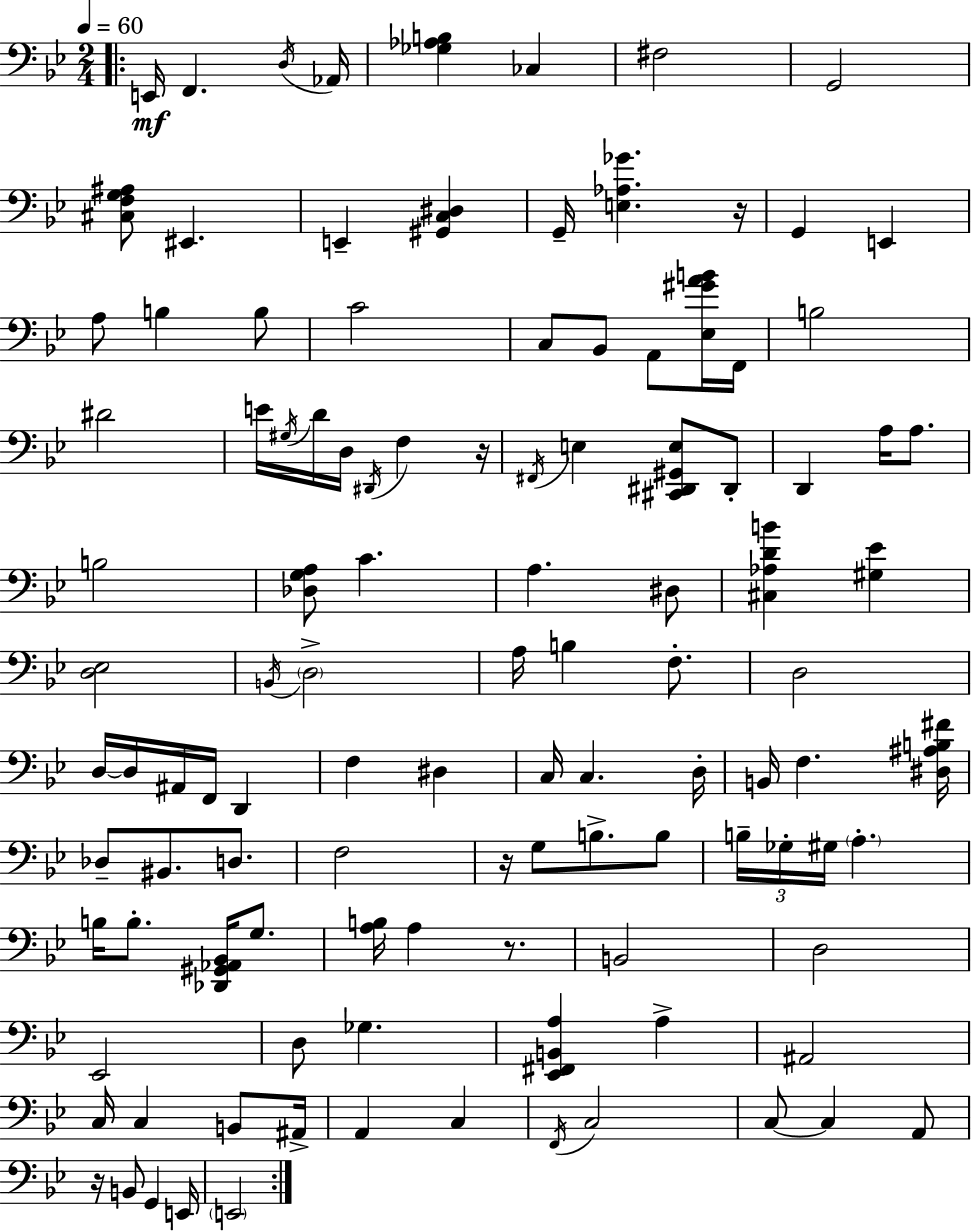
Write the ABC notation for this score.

X:1
T:
M:2/4
L:1/8
Q:1/4=60
K:Bb clef=bass
|: !mf!=E,,/2 F,,3 {/D,/2} _A,,/2 | [_G,_A,=B,]2 _C,2 | ^F,4 | G,,4 |
[^C,F,G,^A,] ^E,,3 | !tenuto!=E,,2 [^G,,C,^D,]2 | !tenuto!G,,/2 [=E,_A,_G]3 z/2 | G,,2 =E,,2 |
A, =B,2 =B, | C4 | C, B,, A,, [E,^GA=B]/2 F,,/2 | =B,4 |
^D4 | =E/2 {/^G,/2} D/2 D,/2 {/^D,,/2} F,2 z/2 | {/^F,,/2} =E,2 [^C,,^D,,^G,,=E,] .^D,, | D,,2 A,/2 A,3/2 |
=B,4 | [_D,G,A,] C3 | A,3 ^D, | [^C,_A,D=B]2 [^G,E]2 |
[D,E,]4 | {/=B,,/2} !accent!D,4 | A,/2 =B,2 .F,3/2 | D,4 |
D,/2- D,/2 ^A,,/2 F,,/2 D,,2 | F,2 ^D,2 | C,/2 C,3 .D,/2 | =B,,/2 F,3 [^D,^A,=B,^F]/2 |
!tenuto!_D, ^B,,3/2 =D,3/2 | F,4 | z/2 G, !accent!=B,3/2 =B, | (3!tenuto!=B,/2 ._G,/2 ^G,/2 .A,3 |
=B,/2 .=B,3/2 [_D,,^G,,_A,,_B,,]/2 =G,3/2 | [A,=B,]/2 A,2 z3/2 | =B,,4 | D,4 |
E,,4 | D, _G,3 | [E,,^F,,=B,,A,]2 !accent!A,2 | ^A,,4 |
C,/2 C,2 =B,, !accent!^A,,/2 | A,,2 C,2 | {/F,,/2} C,4 | C,- C,2 A,, |
z/2 =B,, G,,2 =E,,/2 | =E,,4 :|